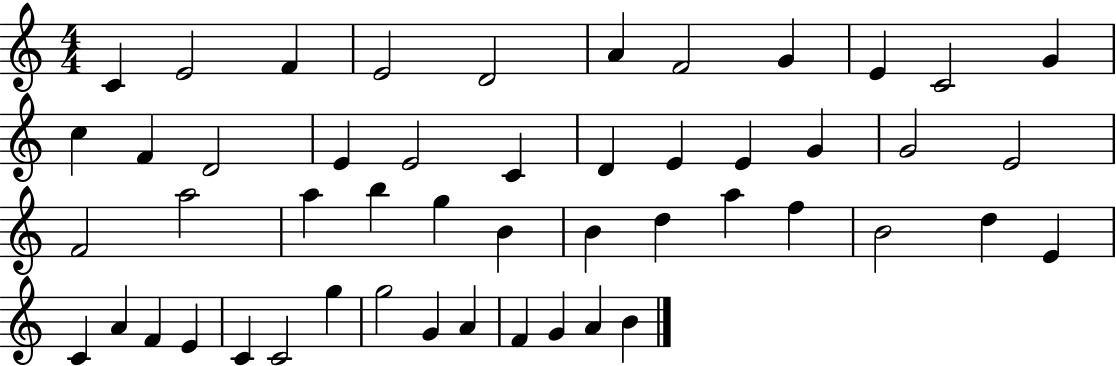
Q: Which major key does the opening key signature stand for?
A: C major